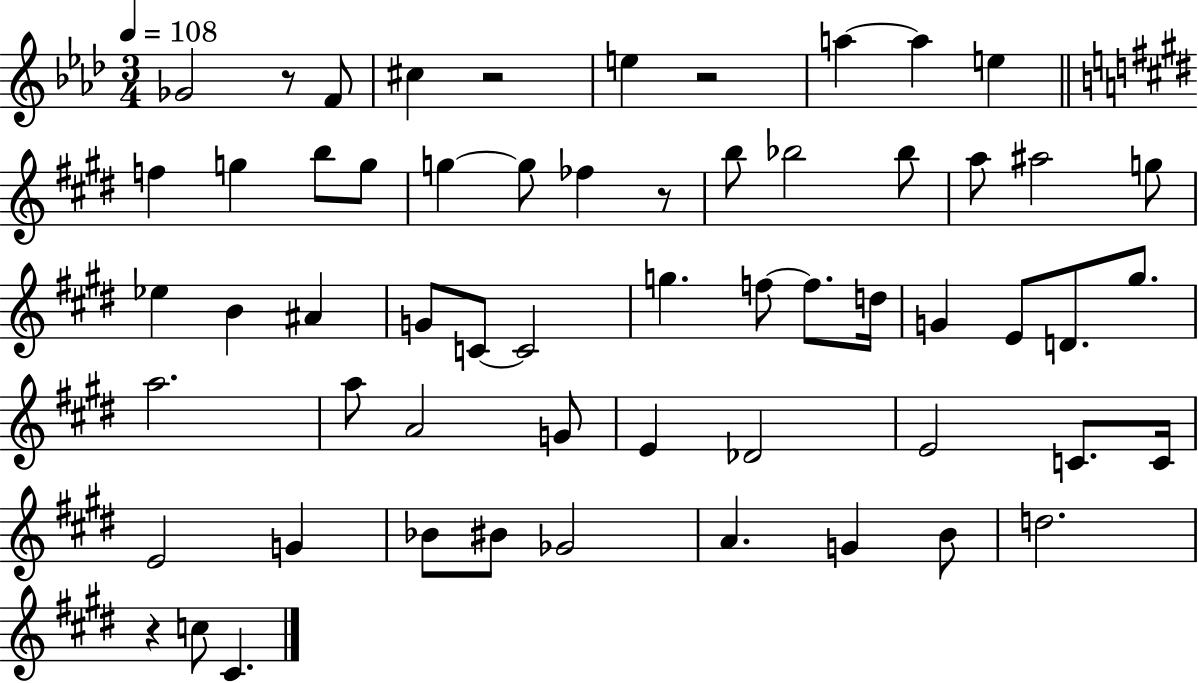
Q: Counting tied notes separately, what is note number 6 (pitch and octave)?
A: A5